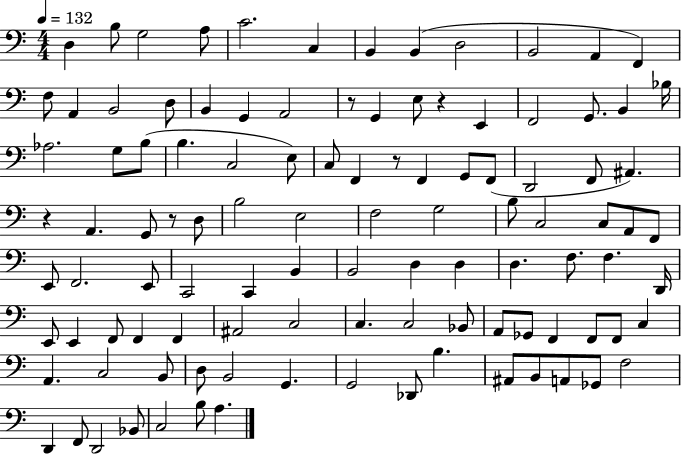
D3/q B3/e G3/h A3/e C4/h. C3/q B2/q B2/q D3/h B2/h A2/q F2/q F3/e A2/q B2/h D3/e B2/q G2/q A2/h R/e G2/q E3/e R/q E2/q F2/h G2/e. B2/q Bb3/s Ab3/h. G3/e B3/e B3/q. C3/h E3/e C3/e F2/q R/e F2/q G2/e F2/e D2/h F2/e A#2/q. R/q A2/q. G2/e R/e D3/e B3/h E3/h F3/h G3/h B3/e C3/h C3/e A2/e F2/e E2/e F2/h. E2/e C2/h C2/q B2/q B2/h D3/q D3/q D3/q. F3/e. F3/q. D2/s E2/e E2/q F2/e F2/q F2/q A#2/h C3/h C3/q. C3/h Bb2/e A2/e Gb2/e F2/q F2/e F2/e C3/q A2/q. C3/h B2/e D3/e B2/h G2/q. G2/h Db2/e B3/q. A#2/e B2/e A2/e Gb2/e F3/h D2/q F2/e D2/h Bb2/e C3/h B3/e A3/q.